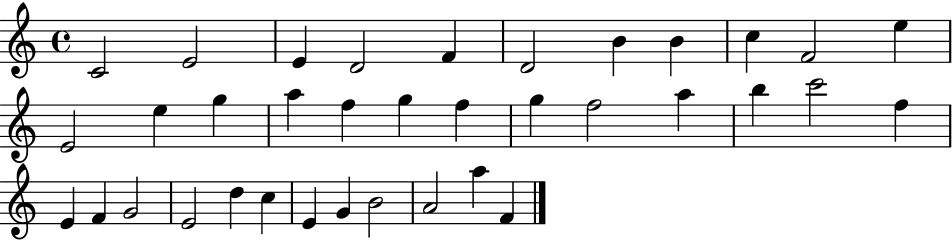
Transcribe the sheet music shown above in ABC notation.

X:1
T:
M:C
L:1/8
K:C
C4 E4 | E2 D4 F2 | D4 B2 B2 | c2 F4 e2 |
E4 e2 g2 | a2 f2 g2 f2 | g2 f4 a2 | b2 c'4 f2 |
E2 F2 G4 | E4 d2 c2 | E2 G2 B4 | A4 a2 F2 |]